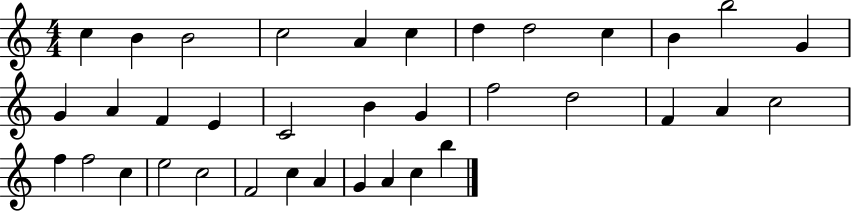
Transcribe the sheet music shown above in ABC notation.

X:1
T:
M:4/4
L:1/8
K:C
c2 B2 B4 | c4 A2 c2 | d2 d4 c2 | B2 b4 G2 |
G2 A2 F2 E2 | C4 B2 G2 | f4 d4 | F2 A2 c4 |
f2 f4 c2 | e4 c4 | F4 c2 A2 | G2 A2 c2 b2 |]